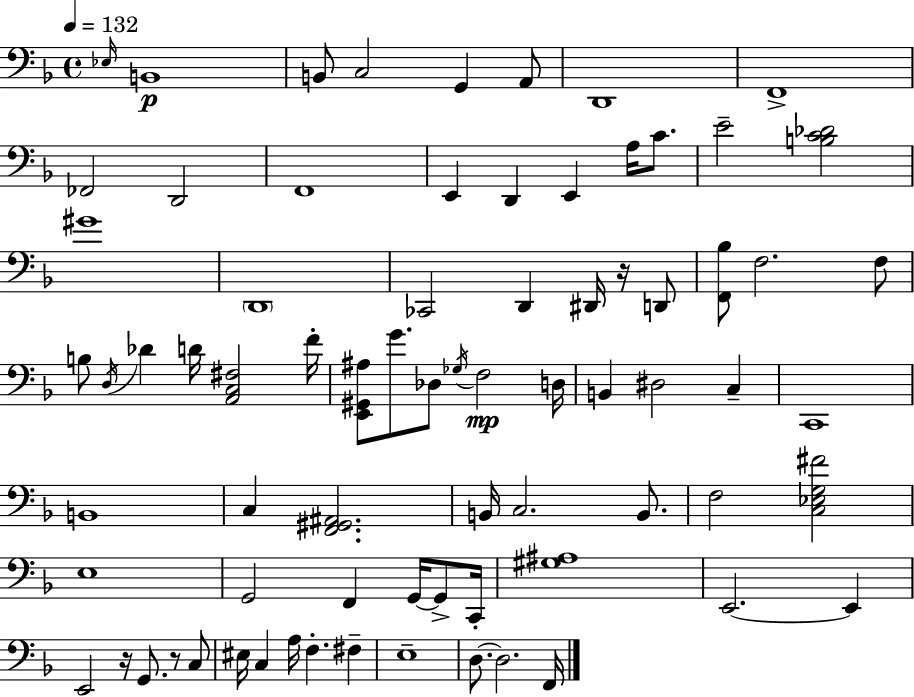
X:1
T:
M:C
L:1/8
Q:1/4=132
K:F clef=bass
{_E,/2} !p!=B,,8 | =B,, C,4 G,,2 A,, | D,,8 | !accent!F,,8 |
_F,,4 D,,4 | F,,8 | E,,2 D,,2 E,,2 A,/2 C3/2 | !tenuto!E4 [=B,C_D]4 |
^G8 | D,,8 | _C,,4 D,,2 ^D,,/2 z/2 =D,, | [F,,B,] F,6 F, |
=B, {/D,/2} _D2 =D/2 [A,,C,^F,]4 .=F/2 | [E,,^G,,^A,] =G3/2 _D, {/_G,/2} !mp!F,4 =D,/2 | =B,,2 ^D,4 !tenuto!C,2 | C,,8 |
=B,,8 | C,2 [F,,^G,,^A,,]6 | =B,,/2 C,6 =B,,3/2 | F,4 [C,_E,G,^F]4 |
E,8 | G,,4 F,,2 G,,/2- !accent!G,, .C,,/2 | [^G,^A,]8 | E,,6- E,,2 |
E,,4 z/2 G,,3/2 z C, | ^E,/2 C,2 A,/2 .F,3 !tenuto!^F,2 | !tenuto!E,8 | D,3/2- D,6 F,,/2 |]